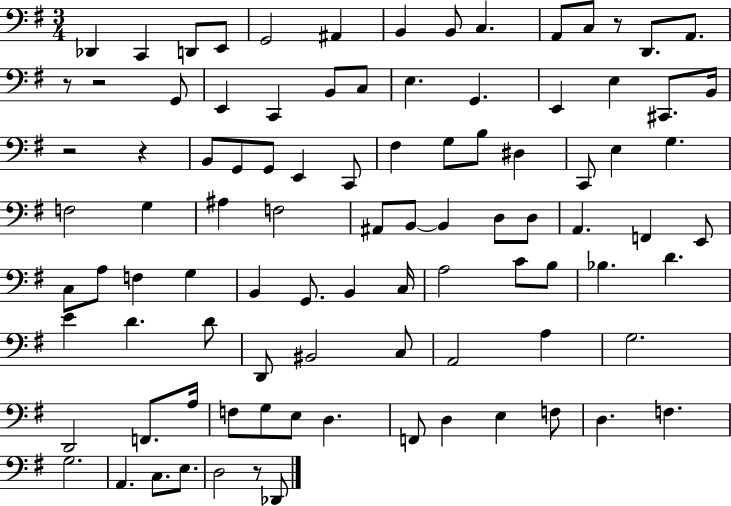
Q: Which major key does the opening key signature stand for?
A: G major